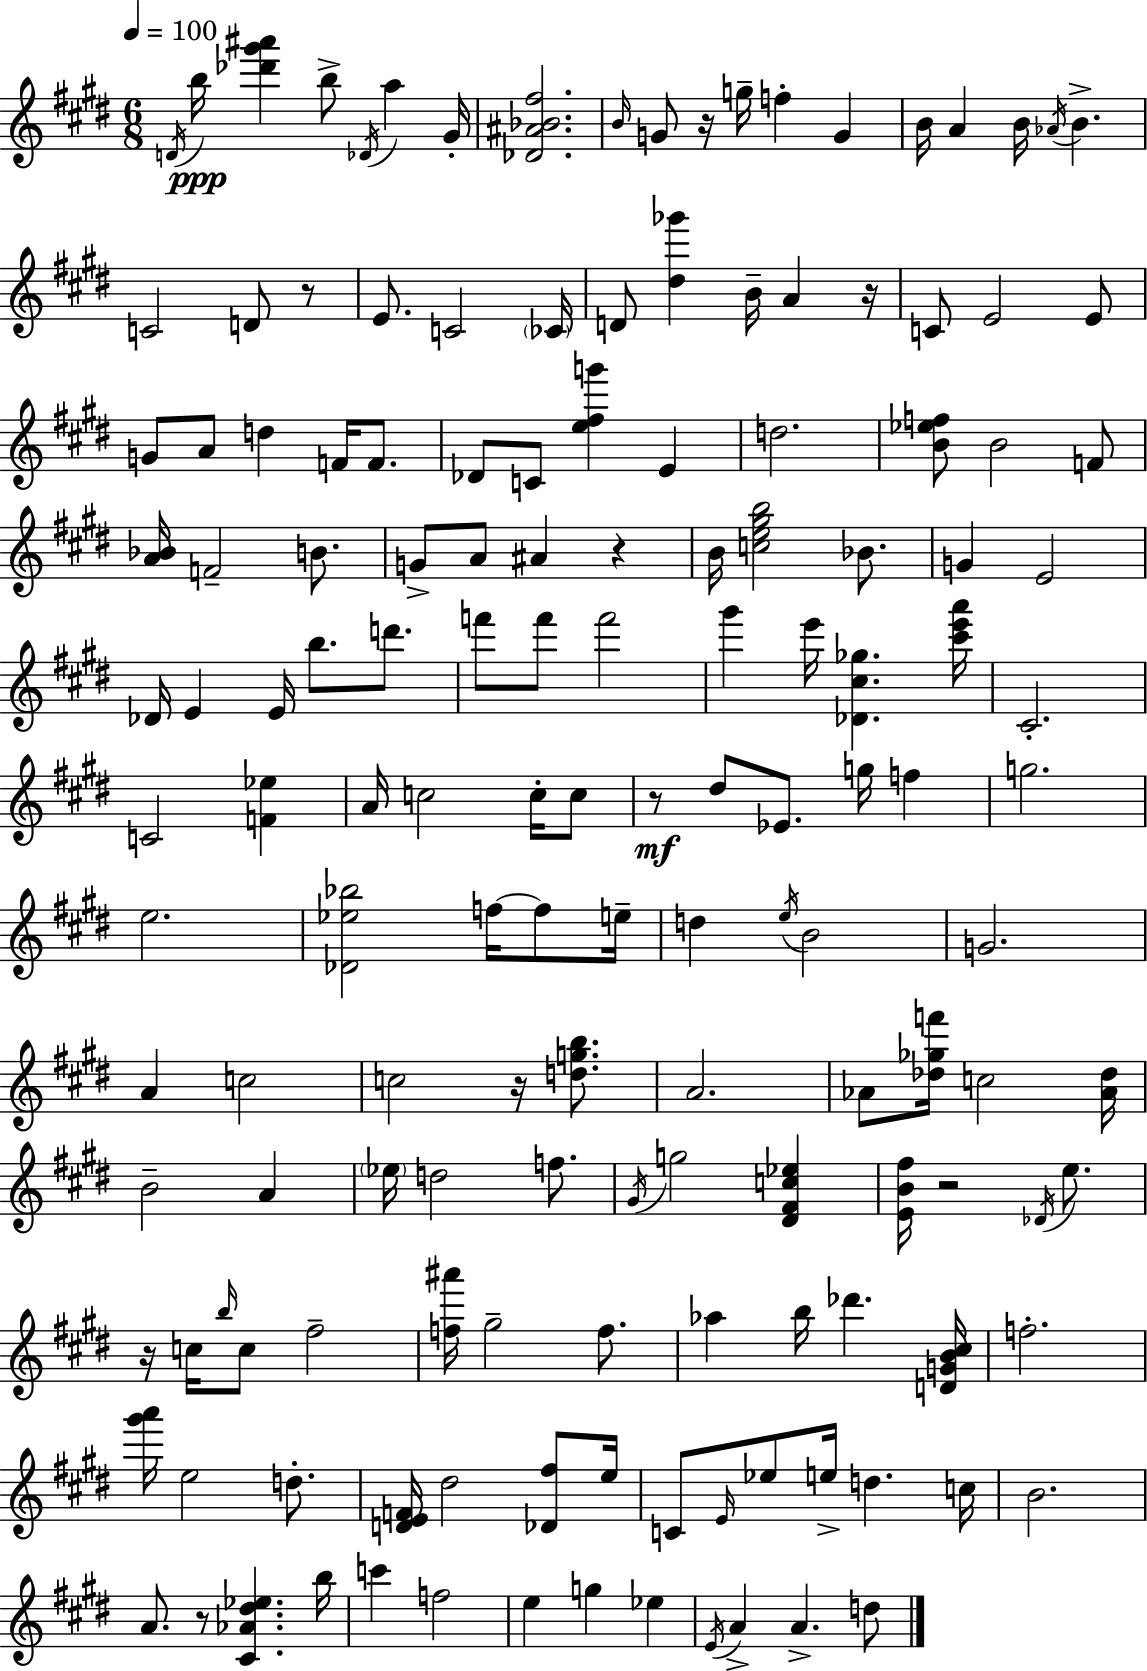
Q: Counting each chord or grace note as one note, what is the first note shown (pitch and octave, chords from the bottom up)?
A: D4